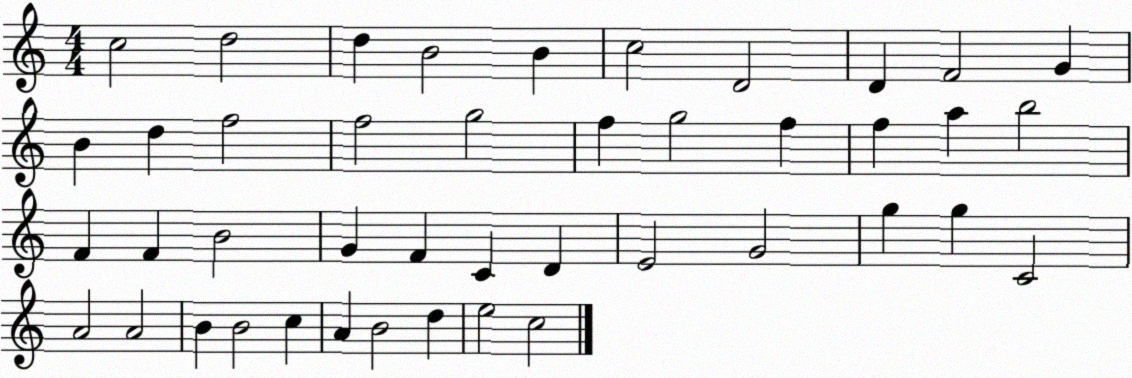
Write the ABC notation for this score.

X:1
T:
M:4/4
L:1/8
K:C
c4 d4 | d2 B4 B2 | c4 D4 | D2 F4 G2 |
B2 d2 f4 | f4 g4 | f2 g4 f2 | f2 a2 b4 |
F2 F2 B4 | G2 F2 C2 D2 | E4 G4 | g2 g2 C4 |
A4 A4 | B2 B4 c2 | A2 B4 d2 | e4 c4 |]